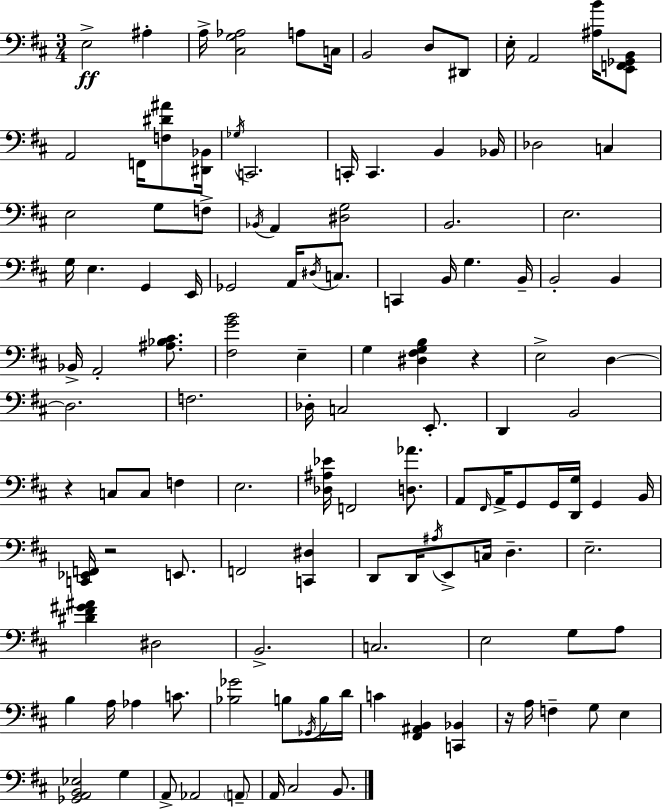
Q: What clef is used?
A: bass